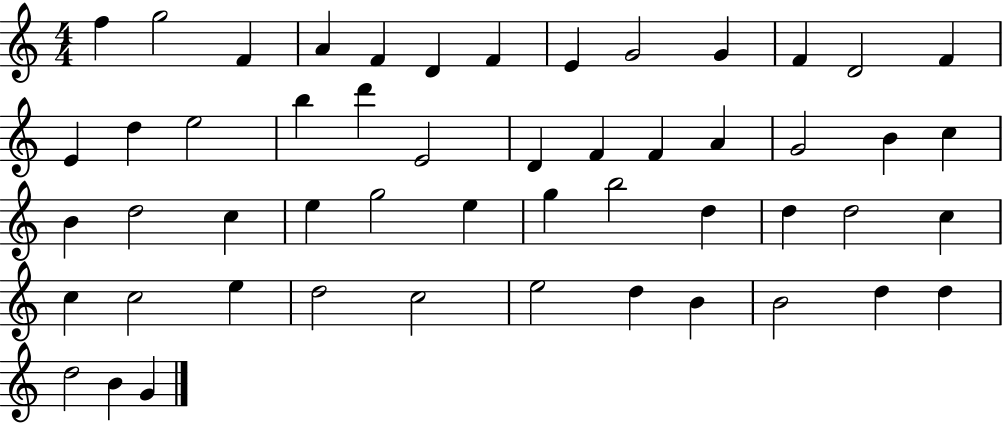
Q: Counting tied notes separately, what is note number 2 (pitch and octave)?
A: G5